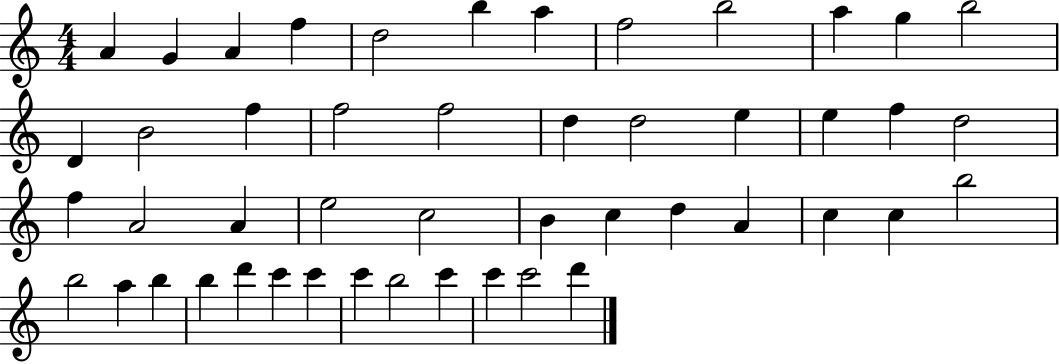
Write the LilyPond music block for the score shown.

{
  \clef treble
  \numericTimeSignature
  \time 4/4
  \key c \major
  a'4 g'4 a'4 f''4 | d''2 b''4 a''4 | f''2 b''2 | a''4 g''4 b''2 | \break d'4 b'2 f''4 | f''2 f''2 | d''4 d''2 e''4 | e''4 f''4 d''2 | \break f''4 a'2 a'4 | e''2 c''2 | b'4 c''4 d''4 a'4 | c''4 c''4 b''2 | \break b''2 a''4 b''4 | b''4 d'''4 c'''4 c'''4 | c'''4 b''2 c'''4 | c'''4 c'''2 d'''4 | \break \bar "|."
}